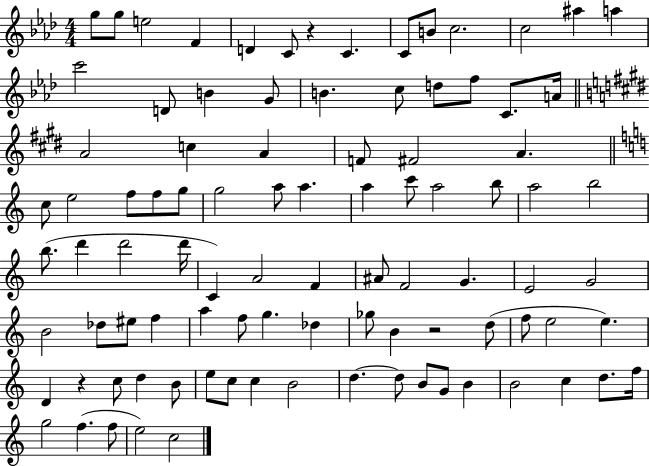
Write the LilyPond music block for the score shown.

{
  \clef treble
  \numericTimeSignature
  \time 4/4
  \key aes \major
  g''8 g''8 e''2 f'4 | d'4 c'8 r4 c'4. | c'8 b'8 c''2. | c''2 ais''4 a''4 | \break c'''2 d'8 b'4 g'8 | b'4. c''8 d''8 f''8 c'8. a'16 | \bar "||" \break \key e \major a'2 c''4 a'4 | f'8 fis'2 a'4. | \bar "||" \break \key c \major c''8 e''2 f''8 f''8 g''8 | g''2 a''8 a''4. | a''4 c'''8 a''2 b''8 | a''2 b''2 | \break b''8.( d'''4 d'''2 d'''16 | c'4) a'2 f'4 | ais'8 f'2 g'4. | e'2 g'2 | \break b'2 des''8 eis''8 f''4 | a''4 f''8 g''4. des''4 | ges''8 b'4 r2 d''8( | f''8 e''2 e''4.) | \break d'4 r4 c''8 d''4 b'8 | e''8 c''8 c''4 b'2 | d''4.~ d''8 b'8 g'8 b'4 | b'2 c''4 d''8. f''16 | \break g''2 f''4.( f''8 | e''2) c''2 | \bar "|."
}